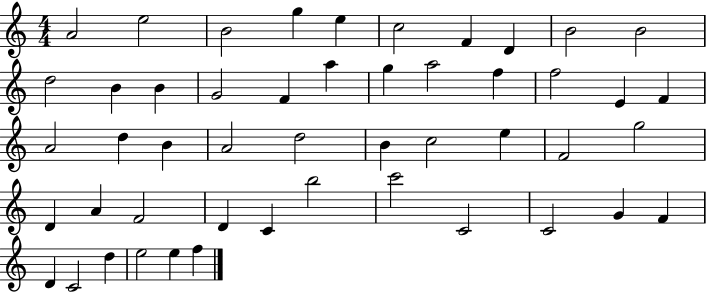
X:1
T:
M:4/4
L:1/8
K:C
A4 e4 | B4 g2 e2 | c4 F2 D2 | B4 B4 |
d4 B2 B2 | G4 F2 a2 | g2 a4 f2 | f4 E2 F2 |
A4 d2 B2 | A4 d4 | B2 c4 e2 | F4 g4 |
D2 A2 F4 | D2 C2 b4 | c'4 C4 | C4 G2 F2 |
D2 C4 d2 | e4 e2 f2 |]